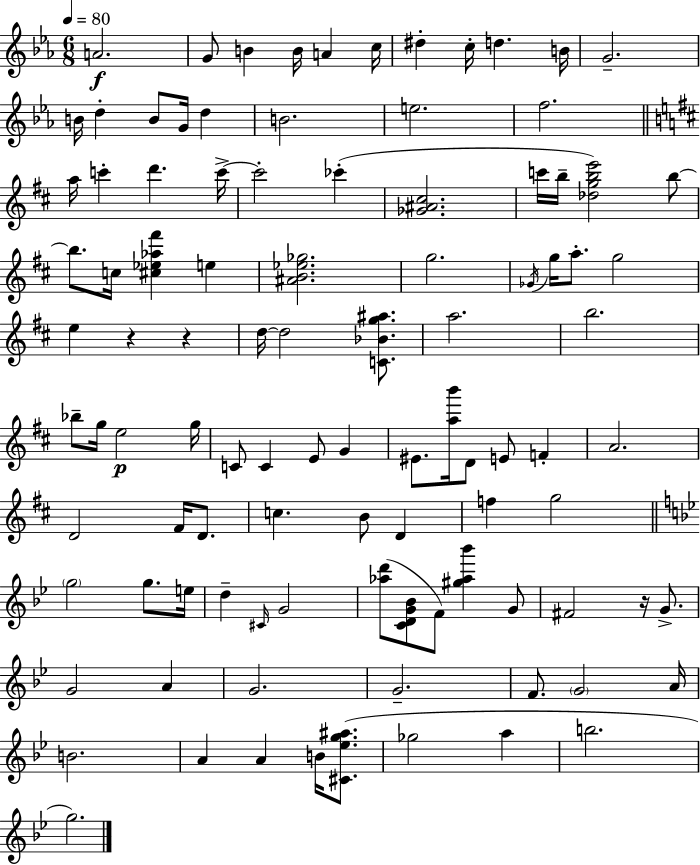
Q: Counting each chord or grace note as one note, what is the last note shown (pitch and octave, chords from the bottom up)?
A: G5